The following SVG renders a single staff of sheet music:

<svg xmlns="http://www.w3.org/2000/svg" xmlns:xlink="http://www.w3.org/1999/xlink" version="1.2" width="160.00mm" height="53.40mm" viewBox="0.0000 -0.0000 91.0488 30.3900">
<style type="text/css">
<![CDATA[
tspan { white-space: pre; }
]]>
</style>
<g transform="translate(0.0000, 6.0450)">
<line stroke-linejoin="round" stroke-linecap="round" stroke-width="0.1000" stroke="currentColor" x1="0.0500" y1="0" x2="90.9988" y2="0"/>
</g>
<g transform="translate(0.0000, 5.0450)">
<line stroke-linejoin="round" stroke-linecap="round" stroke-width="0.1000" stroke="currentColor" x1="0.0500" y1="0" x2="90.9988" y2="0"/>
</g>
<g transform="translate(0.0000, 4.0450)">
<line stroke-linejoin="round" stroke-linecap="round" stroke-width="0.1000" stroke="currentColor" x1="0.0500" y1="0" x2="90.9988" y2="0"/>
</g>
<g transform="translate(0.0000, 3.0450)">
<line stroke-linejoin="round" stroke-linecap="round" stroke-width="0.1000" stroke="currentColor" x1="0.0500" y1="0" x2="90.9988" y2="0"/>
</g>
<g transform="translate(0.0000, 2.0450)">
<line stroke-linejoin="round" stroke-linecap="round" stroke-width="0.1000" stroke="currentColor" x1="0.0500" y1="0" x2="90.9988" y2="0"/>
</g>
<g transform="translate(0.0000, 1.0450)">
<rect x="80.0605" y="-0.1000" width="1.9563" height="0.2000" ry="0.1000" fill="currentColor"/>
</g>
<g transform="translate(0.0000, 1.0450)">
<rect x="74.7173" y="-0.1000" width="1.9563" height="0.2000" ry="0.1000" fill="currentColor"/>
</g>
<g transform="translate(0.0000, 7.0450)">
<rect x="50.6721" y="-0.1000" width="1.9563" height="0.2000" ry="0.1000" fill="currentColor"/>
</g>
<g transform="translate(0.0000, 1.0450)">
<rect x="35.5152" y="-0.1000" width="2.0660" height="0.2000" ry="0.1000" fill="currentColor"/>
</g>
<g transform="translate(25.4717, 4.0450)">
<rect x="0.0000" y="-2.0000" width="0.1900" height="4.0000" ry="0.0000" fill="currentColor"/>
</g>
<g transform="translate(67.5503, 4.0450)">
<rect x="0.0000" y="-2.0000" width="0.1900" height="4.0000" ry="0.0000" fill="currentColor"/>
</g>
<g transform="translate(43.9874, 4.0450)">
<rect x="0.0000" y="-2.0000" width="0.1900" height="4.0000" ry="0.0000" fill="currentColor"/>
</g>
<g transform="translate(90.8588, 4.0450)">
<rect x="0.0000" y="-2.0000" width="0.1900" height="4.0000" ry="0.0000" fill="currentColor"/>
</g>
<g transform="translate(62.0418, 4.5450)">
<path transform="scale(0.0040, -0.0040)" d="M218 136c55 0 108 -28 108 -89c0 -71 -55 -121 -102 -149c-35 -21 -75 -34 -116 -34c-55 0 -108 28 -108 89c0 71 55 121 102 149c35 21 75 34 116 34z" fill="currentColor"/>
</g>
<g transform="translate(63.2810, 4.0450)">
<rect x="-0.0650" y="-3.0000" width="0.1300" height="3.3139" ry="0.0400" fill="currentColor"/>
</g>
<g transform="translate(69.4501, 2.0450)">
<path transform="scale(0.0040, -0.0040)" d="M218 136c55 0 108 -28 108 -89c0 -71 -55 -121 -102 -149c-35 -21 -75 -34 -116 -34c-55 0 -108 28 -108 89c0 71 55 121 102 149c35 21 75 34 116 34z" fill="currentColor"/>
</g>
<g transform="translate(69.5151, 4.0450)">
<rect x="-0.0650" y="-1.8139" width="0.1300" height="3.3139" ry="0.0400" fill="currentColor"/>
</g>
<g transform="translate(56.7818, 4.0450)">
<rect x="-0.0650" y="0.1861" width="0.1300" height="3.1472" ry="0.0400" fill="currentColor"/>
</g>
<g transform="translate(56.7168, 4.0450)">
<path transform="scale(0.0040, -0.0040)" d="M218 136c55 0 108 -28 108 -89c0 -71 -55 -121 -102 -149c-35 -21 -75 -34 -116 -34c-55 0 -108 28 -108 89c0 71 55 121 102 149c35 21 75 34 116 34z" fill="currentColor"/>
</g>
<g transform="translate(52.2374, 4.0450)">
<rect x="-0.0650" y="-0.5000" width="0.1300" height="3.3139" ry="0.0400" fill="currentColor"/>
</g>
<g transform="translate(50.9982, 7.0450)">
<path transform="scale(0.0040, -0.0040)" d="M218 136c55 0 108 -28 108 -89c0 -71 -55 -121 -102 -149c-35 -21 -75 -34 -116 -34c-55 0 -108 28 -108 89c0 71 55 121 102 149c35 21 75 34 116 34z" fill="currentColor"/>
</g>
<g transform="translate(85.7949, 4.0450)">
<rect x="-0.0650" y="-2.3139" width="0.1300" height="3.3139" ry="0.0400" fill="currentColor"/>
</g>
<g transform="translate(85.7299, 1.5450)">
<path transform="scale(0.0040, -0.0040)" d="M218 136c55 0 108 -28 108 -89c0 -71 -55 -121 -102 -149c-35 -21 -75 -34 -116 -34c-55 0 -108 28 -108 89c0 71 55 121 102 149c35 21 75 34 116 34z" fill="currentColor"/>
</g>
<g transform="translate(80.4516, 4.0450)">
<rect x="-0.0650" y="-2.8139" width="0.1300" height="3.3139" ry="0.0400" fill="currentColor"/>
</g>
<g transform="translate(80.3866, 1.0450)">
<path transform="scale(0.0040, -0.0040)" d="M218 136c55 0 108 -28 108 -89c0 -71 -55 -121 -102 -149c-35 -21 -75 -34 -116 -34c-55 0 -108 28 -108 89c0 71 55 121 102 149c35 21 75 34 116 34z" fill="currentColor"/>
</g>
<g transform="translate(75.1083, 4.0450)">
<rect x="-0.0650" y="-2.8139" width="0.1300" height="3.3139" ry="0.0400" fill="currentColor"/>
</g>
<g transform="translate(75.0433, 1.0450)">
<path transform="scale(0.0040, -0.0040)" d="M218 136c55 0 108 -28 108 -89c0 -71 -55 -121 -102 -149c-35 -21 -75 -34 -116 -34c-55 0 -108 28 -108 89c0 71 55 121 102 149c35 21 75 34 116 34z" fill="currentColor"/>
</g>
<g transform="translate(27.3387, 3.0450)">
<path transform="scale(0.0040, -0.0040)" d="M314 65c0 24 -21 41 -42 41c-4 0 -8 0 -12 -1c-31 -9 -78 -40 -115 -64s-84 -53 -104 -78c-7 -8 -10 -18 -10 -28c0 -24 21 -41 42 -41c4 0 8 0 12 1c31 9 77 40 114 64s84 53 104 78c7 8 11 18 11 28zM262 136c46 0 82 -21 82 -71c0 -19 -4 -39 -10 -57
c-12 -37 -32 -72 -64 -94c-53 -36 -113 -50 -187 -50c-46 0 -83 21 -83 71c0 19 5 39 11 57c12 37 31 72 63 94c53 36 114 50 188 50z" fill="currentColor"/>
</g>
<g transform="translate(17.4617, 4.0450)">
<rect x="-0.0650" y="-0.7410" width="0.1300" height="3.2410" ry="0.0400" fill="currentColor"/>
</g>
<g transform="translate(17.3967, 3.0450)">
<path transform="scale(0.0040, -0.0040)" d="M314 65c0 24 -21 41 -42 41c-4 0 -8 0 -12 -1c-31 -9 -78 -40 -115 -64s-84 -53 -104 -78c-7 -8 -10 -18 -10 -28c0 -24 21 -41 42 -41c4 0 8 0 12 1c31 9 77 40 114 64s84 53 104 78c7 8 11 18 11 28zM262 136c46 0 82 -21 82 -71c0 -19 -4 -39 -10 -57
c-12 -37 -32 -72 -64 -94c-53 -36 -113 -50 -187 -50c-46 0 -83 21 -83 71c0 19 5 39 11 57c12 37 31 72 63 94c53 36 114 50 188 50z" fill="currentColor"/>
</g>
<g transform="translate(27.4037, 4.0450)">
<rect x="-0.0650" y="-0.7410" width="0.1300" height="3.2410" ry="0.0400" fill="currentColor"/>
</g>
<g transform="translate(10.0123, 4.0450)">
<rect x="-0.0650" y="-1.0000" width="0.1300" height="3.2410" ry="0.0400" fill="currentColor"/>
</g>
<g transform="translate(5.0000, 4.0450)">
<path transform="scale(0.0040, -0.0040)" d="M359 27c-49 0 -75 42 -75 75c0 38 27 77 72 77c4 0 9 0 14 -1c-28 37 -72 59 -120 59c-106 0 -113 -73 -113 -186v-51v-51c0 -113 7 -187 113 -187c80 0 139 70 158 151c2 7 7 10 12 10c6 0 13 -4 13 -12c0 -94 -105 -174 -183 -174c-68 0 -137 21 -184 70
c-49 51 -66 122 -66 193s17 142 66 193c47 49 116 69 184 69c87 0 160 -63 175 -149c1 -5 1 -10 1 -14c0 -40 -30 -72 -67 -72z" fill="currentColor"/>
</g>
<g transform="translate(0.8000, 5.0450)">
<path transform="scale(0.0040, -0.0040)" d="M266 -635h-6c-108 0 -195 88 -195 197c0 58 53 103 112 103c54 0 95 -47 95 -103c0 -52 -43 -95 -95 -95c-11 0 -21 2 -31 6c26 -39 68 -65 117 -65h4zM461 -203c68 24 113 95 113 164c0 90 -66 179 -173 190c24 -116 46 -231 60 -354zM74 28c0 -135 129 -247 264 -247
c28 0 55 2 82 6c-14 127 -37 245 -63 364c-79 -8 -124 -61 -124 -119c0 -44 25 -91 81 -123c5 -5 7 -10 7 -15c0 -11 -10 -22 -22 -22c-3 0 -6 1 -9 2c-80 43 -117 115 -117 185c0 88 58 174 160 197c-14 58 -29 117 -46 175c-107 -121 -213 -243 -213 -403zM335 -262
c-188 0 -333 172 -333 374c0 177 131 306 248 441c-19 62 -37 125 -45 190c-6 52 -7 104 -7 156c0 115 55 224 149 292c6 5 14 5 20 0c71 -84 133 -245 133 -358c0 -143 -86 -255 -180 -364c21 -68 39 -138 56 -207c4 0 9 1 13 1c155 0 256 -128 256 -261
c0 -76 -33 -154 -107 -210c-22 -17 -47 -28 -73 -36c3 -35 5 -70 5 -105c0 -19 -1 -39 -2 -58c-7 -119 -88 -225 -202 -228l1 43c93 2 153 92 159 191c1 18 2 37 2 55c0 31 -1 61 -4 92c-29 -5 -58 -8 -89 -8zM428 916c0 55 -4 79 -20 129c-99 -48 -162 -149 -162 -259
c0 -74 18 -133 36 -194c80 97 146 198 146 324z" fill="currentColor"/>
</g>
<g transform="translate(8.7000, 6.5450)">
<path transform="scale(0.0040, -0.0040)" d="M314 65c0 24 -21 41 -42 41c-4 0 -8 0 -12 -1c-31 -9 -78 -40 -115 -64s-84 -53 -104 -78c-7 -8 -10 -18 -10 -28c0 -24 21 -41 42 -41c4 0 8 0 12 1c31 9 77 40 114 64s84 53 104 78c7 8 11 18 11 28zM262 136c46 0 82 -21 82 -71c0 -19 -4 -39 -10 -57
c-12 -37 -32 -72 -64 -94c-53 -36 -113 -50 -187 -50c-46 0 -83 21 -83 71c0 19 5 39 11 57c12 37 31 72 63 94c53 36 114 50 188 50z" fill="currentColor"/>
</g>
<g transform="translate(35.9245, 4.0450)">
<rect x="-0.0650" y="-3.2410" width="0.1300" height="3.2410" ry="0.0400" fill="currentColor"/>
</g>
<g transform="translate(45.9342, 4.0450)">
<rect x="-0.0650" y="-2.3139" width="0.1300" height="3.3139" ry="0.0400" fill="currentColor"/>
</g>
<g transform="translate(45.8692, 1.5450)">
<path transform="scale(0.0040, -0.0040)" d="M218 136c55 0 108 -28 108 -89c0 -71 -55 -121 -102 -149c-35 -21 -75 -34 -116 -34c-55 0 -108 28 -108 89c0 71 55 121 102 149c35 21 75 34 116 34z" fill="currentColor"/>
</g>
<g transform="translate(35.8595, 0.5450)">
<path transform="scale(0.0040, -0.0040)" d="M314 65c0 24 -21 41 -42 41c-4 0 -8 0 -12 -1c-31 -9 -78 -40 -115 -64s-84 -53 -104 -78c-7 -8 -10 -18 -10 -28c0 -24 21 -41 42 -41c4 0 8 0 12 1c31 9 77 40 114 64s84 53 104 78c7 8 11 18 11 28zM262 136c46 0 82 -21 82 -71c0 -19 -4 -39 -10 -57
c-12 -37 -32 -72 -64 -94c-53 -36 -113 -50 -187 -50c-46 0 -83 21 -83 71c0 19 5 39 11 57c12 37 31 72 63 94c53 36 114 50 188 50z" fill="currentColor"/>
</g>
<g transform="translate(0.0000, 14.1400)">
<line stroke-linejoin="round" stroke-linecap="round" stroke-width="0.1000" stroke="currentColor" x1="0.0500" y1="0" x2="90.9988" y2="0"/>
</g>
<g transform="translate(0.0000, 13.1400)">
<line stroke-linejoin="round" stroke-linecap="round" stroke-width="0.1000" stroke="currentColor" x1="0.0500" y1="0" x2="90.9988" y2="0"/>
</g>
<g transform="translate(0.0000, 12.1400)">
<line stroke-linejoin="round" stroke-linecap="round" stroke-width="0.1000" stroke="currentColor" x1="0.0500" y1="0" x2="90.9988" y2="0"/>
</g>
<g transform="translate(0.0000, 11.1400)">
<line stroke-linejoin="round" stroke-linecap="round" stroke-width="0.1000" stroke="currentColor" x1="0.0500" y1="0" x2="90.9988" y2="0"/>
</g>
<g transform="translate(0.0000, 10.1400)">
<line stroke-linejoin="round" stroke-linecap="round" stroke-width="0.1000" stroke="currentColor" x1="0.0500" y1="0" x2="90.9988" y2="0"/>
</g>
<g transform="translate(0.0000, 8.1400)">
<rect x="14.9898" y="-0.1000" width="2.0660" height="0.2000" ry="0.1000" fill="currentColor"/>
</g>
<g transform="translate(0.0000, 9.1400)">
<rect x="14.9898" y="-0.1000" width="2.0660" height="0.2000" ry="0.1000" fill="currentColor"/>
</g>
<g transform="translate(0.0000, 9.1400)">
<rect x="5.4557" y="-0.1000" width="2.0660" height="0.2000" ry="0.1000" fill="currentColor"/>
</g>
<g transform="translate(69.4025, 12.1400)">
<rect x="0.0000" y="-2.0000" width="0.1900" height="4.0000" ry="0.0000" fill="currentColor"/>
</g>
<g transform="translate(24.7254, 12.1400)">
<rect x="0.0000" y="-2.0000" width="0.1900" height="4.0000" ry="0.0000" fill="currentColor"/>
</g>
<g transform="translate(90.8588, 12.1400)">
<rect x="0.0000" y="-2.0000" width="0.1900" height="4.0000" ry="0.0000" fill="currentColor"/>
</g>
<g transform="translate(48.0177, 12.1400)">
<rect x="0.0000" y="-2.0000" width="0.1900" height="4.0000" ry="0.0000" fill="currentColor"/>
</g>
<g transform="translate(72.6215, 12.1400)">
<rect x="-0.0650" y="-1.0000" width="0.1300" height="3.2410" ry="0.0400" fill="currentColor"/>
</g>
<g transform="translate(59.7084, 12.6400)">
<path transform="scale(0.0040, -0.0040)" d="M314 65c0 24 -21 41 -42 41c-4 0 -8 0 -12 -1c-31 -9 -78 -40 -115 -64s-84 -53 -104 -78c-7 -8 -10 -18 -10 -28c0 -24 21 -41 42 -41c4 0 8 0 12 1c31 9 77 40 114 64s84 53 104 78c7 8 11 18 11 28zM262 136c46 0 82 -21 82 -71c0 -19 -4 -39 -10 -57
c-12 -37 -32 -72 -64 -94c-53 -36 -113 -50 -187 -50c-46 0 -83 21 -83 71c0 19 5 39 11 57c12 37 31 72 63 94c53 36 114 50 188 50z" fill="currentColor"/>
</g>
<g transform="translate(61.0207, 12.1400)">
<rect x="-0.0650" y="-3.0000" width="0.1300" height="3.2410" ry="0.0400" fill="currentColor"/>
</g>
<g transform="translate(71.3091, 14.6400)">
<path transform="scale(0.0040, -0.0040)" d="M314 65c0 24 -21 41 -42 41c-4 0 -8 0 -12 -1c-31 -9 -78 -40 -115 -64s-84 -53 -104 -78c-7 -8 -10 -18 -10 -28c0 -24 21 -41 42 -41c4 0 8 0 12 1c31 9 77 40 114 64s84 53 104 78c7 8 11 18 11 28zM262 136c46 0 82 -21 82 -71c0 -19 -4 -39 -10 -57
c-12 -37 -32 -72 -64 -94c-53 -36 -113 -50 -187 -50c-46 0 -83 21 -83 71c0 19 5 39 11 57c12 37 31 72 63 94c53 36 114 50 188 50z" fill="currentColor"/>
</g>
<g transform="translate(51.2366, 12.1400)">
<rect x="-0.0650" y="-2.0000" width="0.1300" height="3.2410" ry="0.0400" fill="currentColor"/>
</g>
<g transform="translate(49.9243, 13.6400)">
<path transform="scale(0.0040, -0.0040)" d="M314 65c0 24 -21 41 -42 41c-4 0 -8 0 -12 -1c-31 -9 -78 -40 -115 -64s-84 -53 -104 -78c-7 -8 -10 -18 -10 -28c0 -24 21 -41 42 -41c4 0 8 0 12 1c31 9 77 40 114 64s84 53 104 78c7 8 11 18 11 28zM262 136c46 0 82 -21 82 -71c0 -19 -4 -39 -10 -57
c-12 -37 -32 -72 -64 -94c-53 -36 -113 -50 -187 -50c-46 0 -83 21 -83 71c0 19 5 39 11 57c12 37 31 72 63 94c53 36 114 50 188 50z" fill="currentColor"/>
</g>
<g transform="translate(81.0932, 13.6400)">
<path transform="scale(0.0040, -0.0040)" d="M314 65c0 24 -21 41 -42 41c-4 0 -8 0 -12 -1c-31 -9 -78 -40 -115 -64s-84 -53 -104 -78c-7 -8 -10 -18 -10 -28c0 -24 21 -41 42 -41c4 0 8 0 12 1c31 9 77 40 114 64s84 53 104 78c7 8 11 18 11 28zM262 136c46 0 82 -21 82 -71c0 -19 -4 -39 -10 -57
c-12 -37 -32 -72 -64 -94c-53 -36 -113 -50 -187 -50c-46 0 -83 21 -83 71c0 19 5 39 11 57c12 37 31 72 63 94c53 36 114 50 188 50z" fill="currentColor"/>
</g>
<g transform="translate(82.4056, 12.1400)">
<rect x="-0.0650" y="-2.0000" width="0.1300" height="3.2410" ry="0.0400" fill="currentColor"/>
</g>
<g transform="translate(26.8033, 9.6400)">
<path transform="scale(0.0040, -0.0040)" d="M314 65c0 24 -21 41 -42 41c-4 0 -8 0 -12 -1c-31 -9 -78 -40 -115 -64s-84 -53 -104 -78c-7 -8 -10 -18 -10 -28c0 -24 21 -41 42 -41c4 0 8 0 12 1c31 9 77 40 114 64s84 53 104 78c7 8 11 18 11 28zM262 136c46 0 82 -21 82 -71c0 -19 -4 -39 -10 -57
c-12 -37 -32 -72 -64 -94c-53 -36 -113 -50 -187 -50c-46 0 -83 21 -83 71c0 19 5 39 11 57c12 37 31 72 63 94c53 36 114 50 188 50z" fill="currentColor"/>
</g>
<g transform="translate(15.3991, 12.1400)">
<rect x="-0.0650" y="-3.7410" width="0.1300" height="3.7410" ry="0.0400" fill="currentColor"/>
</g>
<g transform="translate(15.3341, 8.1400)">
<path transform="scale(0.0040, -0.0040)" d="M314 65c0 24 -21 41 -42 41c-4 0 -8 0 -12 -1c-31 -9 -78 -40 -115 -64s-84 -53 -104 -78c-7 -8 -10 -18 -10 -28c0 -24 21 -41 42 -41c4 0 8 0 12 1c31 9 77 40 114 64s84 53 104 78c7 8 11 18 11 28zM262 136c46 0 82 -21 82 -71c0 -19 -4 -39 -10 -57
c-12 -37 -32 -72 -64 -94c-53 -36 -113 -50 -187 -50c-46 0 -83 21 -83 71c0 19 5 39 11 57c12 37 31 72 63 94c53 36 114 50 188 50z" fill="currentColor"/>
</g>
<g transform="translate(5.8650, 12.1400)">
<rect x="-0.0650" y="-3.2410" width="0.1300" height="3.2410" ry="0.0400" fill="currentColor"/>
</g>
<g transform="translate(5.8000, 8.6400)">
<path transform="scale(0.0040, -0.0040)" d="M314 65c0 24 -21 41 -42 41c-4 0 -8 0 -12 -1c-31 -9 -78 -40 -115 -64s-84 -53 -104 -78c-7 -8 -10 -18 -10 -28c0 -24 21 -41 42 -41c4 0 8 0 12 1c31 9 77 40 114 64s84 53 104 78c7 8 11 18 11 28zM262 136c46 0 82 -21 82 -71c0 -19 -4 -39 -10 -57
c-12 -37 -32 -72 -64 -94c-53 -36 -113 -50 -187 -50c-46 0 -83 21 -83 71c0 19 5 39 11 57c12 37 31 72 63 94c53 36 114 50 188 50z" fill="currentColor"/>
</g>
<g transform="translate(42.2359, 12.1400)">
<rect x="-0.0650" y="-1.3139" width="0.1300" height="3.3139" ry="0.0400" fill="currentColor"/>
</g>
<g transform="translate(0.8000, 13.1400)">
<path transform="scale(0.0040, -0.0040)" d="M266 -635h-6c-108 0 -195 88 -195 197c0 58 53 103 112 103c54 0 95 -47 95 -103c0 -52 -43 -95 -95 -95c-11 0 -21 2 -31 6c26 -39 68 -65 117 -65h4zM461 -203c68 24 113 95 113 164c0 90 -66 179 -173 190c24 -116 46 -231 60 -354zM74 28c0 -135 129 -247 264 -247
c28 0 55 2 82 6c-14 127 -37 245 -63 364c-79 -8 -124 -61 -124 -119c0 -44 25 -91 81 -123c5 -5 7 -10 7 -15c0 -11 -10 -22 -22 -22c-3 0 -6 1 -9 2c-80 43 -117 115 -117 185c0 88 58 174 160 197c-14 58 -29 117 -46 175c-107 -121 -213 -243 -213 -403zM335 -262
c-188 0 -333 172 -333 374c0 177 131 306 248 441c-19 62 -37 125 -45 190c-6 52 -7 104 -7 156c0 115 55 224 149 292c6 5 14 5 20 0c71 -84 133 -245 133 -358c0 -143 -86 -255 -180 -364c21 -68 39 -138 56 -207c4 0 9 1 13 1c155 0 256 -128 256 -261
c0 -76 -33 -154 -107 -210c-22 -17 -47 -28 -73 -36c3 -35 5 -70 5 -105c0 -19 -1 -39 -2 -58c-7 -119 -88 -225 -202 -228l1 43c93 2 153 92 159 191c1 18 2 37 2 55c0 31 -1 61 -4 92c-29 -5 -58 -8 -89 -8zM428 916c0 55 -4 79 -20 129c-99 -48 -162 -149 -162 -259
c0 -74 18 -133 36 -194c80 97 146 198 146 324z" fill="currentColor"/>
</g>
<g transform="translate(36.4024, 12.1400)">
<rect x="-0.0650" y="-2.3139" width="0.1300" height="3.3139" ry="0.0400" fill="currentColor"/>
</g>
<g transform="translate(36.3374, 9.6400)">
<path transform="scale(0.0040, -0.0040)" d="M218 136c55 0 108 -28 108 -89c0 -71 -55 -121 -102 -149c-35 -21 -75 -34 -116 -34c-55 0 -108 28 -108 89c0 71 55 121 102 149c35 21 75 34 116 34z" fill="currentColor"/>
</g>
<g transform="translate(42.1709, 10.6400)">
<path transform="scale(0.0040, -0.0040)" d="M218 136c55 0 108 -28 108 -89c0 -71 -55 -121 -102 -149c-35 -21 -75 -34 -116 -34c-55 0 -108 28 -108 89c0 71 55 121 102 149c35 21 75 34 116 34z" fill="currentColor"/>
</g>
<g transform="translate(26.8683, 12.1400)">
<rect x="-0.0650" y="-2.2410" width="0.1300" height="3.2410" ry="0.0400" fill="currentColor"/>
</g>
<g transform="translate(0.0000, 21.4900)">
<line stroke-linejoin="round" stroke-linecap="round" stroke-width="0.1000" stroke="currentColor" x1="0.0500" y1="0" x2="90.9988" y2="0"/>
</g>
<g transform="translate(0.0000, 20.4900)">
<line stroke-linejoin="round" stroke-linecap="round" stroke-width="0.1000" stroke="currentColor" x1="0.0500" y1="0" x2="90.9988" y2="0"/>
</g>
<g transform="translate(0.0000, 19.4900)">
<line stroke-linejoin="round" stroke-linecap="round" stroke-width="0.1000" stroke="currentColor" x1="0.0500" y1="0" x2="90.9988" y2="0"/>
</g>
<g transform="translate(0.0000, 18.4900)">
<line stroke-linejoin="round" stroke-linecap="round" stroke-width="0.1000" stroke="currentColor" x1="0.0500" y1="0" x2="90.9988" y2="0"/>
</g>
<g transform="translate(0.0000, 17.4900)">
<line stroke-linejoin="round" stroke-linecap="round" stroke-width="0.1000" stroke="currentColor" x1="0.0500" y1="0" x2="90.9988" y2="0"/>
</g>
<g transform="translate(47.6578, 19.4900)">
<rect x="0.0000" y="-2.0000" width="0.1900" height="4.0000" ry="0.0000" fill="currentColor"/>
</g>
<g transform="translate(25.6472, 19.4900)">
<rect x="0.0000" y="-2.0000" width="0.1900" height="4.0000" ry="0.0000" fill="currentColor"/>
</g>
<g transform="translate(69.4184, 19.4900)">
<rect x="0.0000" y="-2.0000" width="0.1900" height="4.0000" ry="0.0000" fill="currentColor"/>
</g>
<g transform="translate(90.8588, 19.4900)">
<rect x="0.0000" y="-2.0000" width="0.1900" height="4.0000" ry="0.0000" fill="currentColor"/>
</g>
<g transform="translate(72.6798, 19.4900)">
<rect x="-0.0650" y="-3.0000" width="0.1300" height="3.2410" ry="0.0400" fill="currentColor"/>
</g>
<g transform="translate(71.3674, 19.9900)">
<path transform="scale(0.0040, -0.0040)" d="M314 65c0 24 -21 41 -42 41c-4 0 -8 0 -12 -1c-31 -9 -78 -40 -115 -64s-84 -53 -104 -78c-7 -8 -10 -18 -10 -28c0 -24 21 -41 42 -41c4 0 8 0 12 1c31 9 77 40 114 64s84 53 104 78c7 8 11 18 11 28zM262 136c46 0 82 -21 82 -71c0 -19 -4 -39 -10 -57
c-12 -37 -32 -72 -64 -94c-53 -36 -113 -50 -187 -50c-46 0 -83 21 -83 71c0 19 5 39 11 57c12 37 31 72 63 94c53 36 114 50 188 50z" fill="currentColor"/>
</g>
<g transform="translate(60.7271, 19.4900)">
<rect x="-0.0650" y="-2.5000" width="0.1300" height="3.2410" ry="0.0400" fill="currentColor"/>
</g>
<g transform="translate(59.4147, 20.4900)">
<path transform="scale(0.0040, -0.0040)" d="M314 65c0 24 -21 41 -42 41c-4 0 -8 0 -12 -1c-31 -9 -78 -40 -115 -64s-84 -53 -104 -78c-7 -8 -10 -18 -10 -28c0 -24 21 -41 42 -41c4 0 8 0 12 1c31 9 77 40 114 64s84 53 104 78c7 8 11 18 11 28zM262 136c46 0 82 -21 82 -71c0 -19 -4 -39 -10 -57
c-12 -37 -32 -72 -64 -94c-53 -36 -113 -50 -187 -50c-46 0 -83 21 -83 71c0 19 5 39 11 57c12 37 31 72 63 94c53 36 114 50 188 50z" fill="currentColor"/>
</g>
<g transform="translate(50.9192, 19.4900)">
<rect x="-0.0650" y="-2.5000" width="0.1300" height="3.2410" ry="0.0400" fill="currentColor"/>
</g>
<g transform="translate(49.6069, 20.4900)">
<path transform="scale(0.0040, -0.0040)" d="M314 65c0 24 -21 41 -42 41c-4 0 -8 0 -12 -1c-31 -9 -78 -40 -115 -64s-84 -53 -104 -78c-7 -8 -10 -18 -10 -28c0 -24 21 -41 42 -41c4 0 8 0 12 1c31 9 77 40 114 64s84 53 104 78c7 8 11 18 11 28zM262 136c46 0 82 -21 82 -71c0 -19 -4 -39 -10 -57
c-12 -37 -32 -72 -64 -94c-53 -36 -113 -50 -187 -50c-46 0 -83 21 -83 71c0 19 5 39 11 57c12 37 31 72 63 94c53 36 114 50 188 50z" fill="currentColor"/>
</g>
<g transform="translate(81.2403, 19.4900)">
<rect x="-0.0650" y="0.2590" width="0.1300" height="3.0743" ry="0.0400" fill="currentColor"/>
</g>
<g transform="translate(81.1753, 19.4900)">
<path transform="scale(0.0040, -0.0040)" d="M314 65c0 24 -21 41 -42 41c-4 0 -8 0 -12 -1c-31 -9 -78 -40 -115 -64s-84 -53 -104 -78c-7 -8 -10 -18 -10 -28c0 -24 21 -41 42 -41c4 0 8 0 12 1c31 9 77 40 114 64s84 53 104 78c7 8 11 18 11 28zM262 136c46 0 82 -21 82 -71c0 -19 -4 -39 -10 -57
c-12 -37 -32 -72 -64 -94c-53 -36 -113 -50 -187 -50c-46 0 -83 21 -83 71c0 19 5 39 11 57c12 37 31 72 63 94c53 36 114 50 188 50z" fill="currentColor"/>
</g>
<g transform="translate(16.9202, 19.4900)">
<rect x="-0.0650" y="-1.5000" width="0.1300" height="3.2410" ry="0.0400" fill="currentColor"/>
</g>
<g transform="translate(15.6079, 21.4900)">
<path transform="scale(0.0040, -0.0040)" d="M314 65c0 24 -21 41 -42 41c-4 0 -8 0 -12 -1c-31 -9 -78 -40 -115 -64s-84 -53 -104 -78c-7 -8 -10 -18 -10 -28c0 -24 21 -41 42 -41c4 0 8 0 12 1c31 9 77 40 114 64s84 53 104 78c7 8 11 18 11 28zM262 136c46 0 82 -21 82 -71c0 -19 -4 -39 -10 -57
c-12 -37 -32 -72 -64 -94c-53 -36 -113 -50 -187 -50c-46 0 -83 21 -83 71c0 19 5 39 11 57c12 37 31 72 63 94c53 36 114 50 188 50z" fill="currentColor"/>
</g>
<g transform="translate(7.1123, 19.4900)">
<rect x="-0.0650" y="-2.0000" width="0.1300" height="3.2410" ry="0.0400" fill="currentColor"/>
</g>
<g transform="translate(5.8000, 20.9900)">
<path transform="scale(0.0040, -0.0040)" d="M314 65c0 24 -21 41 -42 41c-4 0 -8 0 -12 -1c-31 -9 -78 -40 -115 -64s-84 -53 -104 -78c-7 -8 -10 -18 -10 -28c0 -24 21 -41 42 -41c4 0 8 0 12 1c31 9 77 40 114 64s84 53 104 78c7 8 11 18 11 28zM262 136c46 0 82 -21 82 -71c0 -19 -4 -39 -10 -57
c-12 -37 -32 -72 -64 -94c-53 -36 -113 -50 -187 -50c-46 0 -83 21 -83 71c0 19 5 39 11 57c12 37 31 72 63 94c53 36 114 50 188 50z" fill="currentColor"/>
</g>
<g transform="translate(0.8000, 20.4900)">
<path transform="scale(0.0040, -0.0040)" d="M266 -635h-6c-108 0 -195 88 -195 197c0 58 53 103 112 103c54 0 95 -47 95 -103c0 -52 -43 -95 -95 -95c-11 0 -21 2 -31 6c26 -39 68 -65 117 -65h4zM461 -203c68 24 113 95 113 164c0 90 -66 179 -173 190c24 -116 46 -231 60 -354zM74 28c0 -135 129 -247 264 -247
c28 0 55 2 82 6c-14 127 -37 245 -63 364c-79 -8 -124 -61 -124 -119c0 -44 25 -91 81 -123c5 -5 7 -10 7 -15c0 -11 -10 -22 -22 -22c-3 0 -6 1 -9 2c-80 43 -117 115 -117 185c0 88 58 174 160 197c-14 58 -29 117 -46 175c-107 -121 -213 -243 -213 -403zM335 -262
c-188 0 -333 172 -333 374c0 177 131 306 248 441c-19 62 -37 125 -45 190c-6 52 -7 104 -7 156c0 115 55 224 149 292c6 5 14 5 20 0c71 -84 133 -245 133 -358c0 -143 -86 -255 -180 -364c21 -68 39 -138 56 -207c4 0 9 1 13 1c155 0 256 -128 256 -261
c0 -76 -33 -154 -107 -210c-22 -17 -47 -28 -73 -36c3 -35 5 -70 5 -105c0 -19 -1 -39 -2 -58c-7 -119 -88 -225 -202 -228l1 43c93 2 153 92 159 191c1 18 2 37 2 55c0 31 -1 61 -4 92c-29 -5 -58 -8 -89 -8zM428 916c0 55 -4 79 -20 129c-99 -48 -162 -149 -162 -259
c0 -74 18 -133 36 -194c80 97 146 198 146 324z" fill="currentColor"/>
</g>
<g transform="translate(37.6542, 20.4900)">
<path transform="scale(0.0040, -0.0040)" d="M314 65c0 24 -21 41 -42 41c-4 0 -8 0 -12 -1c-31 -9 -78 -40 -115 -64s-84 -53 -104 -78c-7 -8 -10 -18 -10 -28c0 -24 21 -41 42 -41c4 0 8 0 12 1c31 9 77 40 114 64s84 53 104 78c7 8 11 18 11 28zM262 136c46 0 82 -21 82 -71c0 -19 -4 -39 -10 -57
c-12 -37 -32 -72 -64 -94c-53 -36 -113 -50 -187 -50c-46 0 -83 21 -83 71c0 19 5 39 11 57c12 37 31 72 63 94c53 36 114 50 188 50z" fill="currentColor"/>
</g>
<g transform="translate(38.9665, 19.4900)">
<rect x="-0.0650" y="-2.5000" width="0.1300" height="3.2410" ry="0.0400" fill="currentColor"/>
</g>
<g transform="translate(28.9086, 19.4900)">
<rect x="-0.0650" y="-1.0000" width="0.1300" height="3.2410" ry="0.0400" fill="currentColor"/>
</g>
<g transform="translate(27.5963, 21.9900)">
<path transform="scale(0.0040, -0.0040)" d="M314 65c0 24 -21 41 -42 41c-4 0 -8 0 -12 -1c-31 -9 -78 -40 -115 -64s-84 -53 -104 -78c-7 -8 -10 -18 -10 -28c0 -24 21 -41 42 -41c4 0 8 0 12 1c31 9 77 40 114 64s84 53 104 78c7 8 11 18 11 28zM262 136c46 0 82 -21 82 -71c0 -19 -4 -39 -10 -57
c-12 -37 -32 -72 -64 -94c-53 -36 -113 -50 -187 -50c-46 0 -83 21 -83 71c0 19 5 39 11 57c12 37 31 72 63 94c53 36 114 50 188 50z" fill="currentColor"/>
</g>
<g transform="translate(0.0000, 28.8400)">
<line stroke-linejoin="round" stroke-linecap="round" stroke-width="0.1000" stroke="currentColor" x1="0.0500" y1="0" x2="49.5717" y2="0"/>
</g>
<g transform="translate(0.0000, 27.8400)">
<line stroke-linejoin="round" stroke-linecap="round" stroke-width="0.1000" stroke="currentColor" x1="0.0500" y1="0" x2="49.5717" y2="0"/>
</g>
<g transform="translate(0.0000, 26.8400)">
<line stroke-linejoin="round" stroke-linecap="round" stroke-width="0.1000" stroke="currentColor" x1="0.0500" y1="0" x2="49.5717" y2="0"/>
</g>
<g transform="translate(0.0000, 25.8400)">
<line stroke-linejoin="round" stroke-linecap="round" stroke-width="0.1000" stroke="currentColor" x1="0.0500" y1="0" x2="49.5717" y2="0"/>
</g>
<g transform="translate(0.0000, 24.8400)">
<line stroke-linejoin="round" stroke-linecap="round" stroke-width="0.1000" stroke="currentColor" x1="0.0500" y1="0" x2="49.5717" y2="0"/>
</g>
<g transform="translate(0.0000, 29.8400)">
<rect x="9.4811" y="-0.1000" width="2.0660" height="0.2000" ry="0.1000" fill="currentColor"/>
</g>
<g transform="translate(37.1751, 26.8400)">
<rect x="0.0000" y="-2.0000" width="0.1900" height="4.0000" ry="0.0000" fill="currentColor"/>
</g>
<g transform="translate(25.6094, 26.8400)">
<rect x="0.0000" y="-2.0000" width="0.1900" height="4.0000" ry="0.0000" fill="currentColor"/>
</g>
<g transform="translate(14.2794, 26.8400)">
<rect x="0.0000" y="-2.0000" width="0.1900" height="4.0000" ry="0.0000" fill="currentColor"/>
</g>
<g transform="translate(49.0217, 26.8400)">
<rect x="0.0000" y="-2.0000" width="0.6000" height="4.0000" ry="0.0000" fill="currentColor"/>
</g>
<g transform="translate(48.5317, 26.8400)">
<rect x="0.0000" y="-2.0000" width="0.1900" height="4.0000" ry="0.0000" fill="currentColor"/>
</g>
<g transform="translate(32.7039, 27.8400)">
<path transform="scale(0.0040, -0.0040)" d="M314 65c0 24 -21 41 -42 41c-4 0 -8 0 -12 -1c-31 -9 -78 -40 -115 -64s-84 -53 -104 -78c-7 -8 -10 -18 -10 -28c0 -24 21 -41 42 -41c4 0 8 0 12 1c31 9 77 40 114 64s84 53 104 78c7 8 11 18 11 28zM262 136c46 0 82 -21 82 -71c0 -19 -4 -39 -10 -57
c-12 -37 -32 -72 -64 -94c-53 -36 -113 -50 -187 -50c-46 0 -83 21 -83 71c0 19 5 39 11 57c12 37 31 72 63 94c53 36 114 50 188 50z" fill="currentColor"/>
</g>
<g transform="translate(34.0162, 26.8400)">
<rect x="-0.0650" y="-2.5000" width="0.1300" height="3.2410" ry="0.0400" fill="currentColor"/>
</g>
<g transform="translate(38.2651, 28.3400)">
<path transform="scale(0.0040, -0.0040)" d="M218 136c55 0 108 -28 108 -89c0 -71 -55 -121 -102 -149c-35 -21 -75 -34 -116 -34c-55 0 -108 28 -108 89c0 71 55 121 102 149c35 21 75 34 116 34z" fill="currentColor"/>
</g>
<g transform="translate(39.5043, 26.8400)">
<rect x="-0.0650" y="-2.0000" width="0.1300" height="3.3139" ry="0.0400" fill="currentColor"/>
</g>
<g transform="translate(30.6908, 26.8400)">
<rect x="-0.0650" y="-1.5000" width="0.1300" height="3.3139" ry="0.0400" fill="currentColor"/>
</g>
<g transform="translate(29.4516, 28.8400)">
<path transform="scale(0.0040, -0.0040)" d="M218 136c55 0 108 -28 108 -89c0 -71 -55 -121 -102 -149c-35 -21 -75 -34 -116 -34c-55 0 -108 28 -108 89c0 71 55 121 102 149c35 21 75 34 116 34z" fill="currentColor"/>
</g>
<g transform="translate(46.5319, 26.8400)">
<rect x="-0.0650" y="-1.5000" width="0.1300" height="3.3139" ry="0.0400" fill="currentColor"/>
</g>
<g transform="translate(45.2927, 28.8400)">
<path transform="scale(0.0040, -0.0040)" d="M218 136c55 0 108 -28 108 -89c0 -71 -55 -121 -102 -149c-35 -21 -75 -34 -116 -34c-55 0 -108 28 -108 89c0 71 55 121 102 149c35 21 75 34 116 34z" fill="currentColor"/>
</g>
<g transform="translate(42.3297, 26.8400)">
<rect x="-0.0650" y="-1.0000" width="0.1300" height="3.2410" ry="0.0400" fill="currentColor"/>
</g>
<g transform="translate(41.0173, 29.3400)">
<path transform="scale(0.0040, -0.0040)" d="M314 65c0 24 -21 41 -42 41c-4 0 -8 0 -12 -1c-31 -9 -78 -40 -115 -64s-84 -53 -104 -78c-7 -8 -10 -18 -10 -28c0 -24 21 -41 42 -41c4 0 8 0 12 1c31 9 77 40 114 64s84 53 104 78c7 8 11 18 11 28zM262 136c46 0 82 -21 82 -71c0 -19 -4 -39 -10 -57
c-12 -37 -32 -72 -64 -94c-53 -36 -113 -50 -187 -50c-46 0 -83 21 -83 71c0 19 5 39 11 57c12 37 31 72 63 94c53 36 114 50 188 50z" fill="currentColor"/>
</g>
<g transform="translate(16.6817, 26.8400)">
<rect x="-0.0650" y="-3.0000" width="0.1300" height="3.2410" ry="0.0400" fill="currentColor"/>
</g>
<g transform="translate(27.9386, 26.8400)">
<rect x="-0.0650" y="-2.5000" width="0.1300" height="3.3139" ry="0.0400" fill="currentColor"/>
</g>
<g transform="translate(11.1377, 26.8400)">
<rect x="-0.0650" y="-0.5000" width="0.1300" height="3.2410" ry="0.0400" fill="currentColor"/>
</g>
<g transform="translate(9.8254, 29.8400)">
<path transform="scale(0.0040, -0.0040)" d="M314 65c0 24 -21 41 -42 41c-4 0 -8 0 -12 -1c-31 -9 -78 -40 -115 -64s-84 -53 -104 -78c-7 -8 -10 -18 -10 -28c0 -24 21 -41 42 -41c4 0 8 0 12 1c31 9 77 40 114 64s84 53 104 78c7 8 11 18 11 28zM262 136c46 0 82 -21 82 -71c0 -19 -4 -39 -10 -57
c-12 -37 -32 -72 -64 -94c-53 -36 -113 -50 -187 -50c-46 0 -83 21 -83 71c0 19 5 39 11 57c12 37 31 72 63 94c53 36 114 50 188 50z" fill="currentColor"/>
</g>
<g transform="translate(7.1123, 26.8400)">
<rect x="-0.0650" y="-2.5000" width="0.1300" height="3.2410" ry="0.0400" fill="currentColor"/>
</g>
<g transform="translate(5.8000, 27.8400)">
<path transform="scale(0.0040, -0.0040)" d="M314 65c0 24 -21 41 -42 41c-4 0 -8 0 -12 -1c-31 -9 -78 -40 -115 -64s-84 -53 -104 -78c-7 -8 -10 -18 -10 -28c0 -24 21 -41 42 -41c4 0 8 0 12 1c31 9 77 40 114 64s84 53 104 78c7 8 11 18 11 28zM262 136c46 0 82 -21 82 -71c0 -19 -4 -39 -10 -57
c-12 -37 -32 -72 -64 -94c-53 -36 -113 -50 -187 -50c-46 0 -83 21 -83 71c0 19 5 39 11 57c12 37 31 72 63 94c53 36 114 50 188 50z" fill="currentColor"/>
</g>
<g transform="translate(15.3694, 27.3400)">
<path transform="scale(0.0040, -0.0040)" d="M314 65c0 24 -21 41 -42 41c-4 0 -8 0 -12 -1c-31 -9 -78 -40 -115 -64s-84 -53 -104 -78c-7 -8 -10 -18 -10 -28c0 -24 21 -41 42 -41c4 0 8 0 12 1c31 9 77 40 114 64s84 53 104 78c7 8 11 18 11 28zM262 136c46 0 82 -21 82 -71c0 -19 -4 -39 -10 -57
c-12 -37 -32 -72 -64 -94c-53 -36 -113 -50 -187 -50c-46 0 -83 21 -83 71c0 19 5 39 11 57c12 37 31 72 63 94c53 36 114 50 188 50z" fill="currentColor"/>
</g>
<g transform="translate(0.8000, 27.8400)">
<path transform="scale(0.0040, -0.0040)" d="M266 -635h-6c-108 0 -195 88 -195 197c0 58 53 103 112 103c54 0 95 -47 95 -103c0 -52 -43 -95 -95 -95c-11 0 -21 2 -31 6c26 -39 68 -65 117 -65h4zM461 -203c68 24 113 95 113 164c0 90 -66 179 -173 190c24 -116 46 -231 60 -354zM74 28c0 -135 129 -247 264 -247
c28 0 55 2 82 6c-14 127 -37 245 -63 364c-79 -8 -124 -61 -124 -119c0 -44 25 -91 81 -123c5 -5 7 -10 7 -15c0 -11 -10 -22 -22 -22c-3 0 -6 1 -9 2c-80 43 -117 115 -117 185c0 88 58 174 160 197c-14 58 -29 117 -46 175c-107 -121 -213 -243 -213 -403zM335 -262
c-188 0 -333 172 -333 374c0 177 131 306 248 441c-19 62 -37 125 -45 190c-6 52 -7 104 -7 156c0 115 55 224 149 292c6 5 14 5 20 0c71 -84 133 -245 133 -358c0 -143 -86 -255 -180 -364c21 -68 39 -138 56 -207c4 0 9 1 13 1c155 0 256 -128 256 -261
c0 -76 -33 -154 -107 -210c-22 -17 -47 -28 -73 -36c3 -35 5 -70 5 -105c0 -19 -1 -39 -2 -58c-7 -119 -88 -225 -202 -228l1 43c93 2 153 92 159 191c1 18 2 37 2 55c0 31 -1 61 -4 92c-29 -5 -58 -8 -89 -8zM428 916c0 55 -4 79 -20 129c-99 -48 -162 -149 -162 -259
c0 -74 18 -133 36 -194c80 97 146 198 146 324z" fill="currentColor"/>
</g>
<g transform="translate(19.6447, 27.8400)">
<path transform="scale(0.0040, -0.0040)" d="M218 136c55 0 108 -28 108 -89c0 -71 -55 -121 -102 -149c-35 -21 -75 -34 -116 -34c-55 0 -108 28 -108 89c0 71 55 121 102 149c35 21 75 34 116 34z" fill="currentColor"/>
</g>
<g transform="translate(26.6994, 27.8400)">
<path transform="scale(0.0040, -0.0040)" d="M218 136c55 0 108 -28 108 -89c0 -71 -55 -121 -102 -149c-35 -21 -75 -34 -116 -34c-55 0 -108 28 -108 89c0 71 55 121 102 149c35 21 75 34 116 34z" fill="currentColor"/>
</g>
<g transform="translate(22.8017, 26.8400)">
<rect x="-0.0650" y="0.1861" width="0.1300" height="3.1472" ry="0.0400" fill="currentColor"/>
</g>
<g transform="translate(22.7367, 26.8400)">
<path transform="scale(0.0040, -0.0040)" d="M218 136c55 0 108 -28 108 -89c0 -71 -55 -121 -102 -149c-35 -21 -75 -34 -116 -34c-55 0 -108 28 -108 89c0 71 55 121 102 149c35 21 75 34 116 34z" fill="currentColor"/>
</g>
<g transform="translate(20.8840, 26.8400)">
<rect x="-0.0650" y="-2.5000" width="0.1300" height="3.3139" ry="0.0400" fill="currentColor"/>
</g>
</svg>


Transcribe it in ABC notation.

X:1
T:
M:C
L:1/8
K:C
D4 d4 | d4 b4 | g2 C2 B2 A2 | f2 a2 a2 g2 |
b4 c'4 | g4 g2 e2 | F4 A4 | D4 F4 |
F4 E4 | D4 G4 | G4 G4 | A4 B4 |
G4 C4 | A4 G2 B2 | G2 E2 G4 | F2 D4 E2 |]